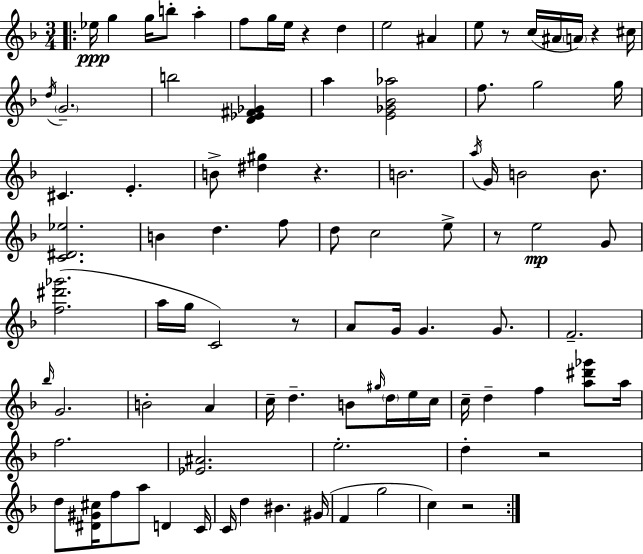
{
  \clef treble
  \numericTimeSignature
  \time 3/4
  \key f \major
  \repeat volta 2 { \bar ".|:" ees''16\ppp g''4 g''16 b''8-. a''4-. | f''8 g''16 e''16 r4 d''4 | e''2 ais'4 | e''8 r8 c''16( ais'16 \parenthesize a'16) r4 cis''16 | \break \acciaccatura { d''16 } \parenthesize g'2.-- | b''2 <d' ees' fis' ges'>4 | a''4 <e' ges' bes' aes''>2 | f''8. g''2 g''16 | \break cis'4. e'4.-. | b'8-> <dis'' gis''>4 r4. | b'2. | \acciaccatura { a''16 } g'16 b'2 b'8. | \break <c' dis' ees''>2. | b'4 d''4. f''8 | d''8 c''2 e''8-> | r8 e''2\mp g'8 | \break <f'' dis''' ges'''>2.( | a''16 g''16 c'2) r8 | a'8 g'16 g'4. g'8. | f'2.-- | \break \grace { bes''16 } g'2. | b'2-. a'4 | c''16-- d''4.-- b'8 \grace { gis''16 } \parenthesize d''16 e''16 c''16 | c''16-- d''4-- f''4 <a'' dis''' ges'''>8 a''16 | \break f''2. | <ees' ais'>2. | e''2.-. | d''4-. r2 | \break d''8 <dis' gis' cis''>16 f''8 a''8 d'4 c'16 | c'16 d''4 bis'4. gis'16( | f'4 g''2 | c''4) r2 | \break }
}